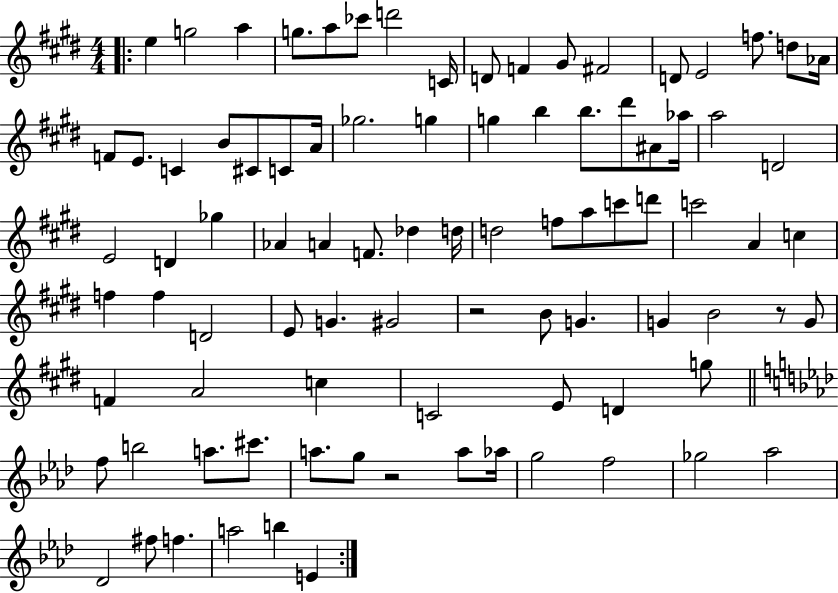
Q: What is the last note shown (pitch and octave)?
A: E4